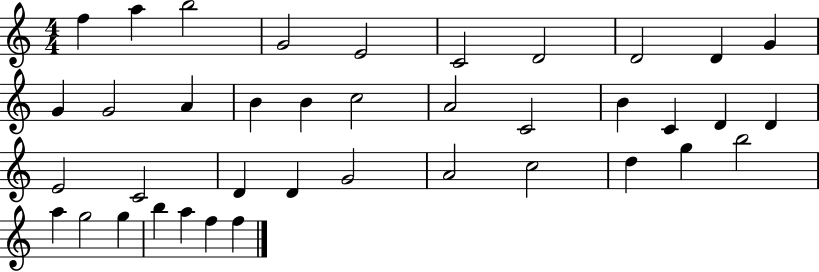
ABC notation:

X:1
T:
M:4/4
L:1/8
K:C
f2 a2 b4 | G4 E4 | C4 D4 | D4 D2 G2 |
G2 G4 A2 | B2 B2 c4 | A4 C4 | B2 C2 D2 D2 |
E4 C4 | D2 D2 G4 | A4 c4 | d2 g2 b4 |
a2 g4 g2 | b2 a2 f2 f2 |]